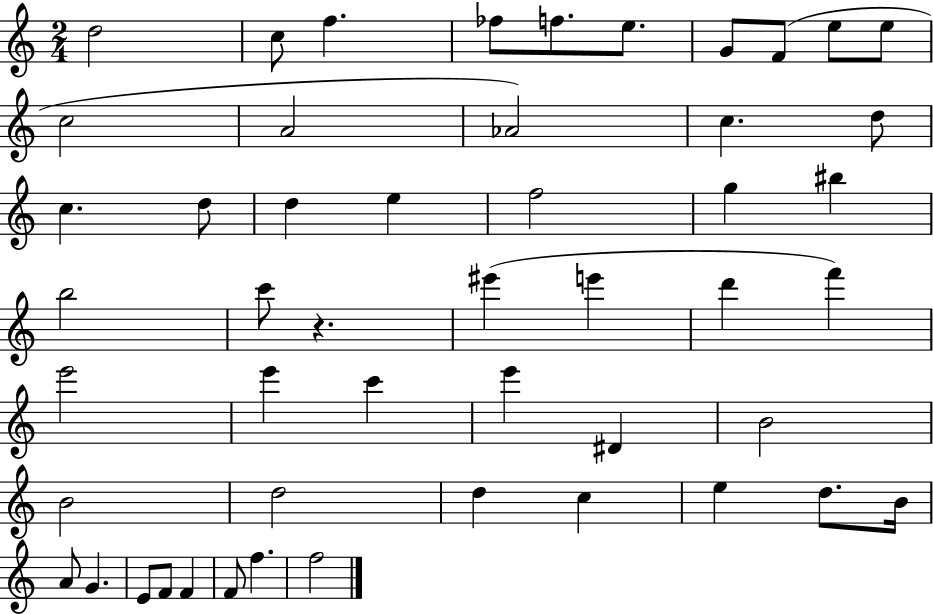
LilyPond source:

{
  \clef treble
  \numericTimeSignature
  \time 2/4
  \key c \major
  d''2 | c''8 f''4. | fes''8 f''8. e''8. | g'8 f'8( e''8 e''8 | \break c''2 | a'2 | aes'2) | c''4. d''8 | \break c''4. d''8 | d''4 e''4 | f''2 | g''4 bis''4 | \break b''2 | c'''8 r4. | eis'''4( e'''4 | d'''4 f'''4) | \break e'''2 | e'''4 c'''4 | e'''4 dis'4 | b'2 | \break b'2 | d''2 | d''4 c''4 | e''4 d''8. b'16 | \break a'8 g'4. | e'8 f'8 f'4 | f'8 f''4. | f''2 | \break \bar "|."
}